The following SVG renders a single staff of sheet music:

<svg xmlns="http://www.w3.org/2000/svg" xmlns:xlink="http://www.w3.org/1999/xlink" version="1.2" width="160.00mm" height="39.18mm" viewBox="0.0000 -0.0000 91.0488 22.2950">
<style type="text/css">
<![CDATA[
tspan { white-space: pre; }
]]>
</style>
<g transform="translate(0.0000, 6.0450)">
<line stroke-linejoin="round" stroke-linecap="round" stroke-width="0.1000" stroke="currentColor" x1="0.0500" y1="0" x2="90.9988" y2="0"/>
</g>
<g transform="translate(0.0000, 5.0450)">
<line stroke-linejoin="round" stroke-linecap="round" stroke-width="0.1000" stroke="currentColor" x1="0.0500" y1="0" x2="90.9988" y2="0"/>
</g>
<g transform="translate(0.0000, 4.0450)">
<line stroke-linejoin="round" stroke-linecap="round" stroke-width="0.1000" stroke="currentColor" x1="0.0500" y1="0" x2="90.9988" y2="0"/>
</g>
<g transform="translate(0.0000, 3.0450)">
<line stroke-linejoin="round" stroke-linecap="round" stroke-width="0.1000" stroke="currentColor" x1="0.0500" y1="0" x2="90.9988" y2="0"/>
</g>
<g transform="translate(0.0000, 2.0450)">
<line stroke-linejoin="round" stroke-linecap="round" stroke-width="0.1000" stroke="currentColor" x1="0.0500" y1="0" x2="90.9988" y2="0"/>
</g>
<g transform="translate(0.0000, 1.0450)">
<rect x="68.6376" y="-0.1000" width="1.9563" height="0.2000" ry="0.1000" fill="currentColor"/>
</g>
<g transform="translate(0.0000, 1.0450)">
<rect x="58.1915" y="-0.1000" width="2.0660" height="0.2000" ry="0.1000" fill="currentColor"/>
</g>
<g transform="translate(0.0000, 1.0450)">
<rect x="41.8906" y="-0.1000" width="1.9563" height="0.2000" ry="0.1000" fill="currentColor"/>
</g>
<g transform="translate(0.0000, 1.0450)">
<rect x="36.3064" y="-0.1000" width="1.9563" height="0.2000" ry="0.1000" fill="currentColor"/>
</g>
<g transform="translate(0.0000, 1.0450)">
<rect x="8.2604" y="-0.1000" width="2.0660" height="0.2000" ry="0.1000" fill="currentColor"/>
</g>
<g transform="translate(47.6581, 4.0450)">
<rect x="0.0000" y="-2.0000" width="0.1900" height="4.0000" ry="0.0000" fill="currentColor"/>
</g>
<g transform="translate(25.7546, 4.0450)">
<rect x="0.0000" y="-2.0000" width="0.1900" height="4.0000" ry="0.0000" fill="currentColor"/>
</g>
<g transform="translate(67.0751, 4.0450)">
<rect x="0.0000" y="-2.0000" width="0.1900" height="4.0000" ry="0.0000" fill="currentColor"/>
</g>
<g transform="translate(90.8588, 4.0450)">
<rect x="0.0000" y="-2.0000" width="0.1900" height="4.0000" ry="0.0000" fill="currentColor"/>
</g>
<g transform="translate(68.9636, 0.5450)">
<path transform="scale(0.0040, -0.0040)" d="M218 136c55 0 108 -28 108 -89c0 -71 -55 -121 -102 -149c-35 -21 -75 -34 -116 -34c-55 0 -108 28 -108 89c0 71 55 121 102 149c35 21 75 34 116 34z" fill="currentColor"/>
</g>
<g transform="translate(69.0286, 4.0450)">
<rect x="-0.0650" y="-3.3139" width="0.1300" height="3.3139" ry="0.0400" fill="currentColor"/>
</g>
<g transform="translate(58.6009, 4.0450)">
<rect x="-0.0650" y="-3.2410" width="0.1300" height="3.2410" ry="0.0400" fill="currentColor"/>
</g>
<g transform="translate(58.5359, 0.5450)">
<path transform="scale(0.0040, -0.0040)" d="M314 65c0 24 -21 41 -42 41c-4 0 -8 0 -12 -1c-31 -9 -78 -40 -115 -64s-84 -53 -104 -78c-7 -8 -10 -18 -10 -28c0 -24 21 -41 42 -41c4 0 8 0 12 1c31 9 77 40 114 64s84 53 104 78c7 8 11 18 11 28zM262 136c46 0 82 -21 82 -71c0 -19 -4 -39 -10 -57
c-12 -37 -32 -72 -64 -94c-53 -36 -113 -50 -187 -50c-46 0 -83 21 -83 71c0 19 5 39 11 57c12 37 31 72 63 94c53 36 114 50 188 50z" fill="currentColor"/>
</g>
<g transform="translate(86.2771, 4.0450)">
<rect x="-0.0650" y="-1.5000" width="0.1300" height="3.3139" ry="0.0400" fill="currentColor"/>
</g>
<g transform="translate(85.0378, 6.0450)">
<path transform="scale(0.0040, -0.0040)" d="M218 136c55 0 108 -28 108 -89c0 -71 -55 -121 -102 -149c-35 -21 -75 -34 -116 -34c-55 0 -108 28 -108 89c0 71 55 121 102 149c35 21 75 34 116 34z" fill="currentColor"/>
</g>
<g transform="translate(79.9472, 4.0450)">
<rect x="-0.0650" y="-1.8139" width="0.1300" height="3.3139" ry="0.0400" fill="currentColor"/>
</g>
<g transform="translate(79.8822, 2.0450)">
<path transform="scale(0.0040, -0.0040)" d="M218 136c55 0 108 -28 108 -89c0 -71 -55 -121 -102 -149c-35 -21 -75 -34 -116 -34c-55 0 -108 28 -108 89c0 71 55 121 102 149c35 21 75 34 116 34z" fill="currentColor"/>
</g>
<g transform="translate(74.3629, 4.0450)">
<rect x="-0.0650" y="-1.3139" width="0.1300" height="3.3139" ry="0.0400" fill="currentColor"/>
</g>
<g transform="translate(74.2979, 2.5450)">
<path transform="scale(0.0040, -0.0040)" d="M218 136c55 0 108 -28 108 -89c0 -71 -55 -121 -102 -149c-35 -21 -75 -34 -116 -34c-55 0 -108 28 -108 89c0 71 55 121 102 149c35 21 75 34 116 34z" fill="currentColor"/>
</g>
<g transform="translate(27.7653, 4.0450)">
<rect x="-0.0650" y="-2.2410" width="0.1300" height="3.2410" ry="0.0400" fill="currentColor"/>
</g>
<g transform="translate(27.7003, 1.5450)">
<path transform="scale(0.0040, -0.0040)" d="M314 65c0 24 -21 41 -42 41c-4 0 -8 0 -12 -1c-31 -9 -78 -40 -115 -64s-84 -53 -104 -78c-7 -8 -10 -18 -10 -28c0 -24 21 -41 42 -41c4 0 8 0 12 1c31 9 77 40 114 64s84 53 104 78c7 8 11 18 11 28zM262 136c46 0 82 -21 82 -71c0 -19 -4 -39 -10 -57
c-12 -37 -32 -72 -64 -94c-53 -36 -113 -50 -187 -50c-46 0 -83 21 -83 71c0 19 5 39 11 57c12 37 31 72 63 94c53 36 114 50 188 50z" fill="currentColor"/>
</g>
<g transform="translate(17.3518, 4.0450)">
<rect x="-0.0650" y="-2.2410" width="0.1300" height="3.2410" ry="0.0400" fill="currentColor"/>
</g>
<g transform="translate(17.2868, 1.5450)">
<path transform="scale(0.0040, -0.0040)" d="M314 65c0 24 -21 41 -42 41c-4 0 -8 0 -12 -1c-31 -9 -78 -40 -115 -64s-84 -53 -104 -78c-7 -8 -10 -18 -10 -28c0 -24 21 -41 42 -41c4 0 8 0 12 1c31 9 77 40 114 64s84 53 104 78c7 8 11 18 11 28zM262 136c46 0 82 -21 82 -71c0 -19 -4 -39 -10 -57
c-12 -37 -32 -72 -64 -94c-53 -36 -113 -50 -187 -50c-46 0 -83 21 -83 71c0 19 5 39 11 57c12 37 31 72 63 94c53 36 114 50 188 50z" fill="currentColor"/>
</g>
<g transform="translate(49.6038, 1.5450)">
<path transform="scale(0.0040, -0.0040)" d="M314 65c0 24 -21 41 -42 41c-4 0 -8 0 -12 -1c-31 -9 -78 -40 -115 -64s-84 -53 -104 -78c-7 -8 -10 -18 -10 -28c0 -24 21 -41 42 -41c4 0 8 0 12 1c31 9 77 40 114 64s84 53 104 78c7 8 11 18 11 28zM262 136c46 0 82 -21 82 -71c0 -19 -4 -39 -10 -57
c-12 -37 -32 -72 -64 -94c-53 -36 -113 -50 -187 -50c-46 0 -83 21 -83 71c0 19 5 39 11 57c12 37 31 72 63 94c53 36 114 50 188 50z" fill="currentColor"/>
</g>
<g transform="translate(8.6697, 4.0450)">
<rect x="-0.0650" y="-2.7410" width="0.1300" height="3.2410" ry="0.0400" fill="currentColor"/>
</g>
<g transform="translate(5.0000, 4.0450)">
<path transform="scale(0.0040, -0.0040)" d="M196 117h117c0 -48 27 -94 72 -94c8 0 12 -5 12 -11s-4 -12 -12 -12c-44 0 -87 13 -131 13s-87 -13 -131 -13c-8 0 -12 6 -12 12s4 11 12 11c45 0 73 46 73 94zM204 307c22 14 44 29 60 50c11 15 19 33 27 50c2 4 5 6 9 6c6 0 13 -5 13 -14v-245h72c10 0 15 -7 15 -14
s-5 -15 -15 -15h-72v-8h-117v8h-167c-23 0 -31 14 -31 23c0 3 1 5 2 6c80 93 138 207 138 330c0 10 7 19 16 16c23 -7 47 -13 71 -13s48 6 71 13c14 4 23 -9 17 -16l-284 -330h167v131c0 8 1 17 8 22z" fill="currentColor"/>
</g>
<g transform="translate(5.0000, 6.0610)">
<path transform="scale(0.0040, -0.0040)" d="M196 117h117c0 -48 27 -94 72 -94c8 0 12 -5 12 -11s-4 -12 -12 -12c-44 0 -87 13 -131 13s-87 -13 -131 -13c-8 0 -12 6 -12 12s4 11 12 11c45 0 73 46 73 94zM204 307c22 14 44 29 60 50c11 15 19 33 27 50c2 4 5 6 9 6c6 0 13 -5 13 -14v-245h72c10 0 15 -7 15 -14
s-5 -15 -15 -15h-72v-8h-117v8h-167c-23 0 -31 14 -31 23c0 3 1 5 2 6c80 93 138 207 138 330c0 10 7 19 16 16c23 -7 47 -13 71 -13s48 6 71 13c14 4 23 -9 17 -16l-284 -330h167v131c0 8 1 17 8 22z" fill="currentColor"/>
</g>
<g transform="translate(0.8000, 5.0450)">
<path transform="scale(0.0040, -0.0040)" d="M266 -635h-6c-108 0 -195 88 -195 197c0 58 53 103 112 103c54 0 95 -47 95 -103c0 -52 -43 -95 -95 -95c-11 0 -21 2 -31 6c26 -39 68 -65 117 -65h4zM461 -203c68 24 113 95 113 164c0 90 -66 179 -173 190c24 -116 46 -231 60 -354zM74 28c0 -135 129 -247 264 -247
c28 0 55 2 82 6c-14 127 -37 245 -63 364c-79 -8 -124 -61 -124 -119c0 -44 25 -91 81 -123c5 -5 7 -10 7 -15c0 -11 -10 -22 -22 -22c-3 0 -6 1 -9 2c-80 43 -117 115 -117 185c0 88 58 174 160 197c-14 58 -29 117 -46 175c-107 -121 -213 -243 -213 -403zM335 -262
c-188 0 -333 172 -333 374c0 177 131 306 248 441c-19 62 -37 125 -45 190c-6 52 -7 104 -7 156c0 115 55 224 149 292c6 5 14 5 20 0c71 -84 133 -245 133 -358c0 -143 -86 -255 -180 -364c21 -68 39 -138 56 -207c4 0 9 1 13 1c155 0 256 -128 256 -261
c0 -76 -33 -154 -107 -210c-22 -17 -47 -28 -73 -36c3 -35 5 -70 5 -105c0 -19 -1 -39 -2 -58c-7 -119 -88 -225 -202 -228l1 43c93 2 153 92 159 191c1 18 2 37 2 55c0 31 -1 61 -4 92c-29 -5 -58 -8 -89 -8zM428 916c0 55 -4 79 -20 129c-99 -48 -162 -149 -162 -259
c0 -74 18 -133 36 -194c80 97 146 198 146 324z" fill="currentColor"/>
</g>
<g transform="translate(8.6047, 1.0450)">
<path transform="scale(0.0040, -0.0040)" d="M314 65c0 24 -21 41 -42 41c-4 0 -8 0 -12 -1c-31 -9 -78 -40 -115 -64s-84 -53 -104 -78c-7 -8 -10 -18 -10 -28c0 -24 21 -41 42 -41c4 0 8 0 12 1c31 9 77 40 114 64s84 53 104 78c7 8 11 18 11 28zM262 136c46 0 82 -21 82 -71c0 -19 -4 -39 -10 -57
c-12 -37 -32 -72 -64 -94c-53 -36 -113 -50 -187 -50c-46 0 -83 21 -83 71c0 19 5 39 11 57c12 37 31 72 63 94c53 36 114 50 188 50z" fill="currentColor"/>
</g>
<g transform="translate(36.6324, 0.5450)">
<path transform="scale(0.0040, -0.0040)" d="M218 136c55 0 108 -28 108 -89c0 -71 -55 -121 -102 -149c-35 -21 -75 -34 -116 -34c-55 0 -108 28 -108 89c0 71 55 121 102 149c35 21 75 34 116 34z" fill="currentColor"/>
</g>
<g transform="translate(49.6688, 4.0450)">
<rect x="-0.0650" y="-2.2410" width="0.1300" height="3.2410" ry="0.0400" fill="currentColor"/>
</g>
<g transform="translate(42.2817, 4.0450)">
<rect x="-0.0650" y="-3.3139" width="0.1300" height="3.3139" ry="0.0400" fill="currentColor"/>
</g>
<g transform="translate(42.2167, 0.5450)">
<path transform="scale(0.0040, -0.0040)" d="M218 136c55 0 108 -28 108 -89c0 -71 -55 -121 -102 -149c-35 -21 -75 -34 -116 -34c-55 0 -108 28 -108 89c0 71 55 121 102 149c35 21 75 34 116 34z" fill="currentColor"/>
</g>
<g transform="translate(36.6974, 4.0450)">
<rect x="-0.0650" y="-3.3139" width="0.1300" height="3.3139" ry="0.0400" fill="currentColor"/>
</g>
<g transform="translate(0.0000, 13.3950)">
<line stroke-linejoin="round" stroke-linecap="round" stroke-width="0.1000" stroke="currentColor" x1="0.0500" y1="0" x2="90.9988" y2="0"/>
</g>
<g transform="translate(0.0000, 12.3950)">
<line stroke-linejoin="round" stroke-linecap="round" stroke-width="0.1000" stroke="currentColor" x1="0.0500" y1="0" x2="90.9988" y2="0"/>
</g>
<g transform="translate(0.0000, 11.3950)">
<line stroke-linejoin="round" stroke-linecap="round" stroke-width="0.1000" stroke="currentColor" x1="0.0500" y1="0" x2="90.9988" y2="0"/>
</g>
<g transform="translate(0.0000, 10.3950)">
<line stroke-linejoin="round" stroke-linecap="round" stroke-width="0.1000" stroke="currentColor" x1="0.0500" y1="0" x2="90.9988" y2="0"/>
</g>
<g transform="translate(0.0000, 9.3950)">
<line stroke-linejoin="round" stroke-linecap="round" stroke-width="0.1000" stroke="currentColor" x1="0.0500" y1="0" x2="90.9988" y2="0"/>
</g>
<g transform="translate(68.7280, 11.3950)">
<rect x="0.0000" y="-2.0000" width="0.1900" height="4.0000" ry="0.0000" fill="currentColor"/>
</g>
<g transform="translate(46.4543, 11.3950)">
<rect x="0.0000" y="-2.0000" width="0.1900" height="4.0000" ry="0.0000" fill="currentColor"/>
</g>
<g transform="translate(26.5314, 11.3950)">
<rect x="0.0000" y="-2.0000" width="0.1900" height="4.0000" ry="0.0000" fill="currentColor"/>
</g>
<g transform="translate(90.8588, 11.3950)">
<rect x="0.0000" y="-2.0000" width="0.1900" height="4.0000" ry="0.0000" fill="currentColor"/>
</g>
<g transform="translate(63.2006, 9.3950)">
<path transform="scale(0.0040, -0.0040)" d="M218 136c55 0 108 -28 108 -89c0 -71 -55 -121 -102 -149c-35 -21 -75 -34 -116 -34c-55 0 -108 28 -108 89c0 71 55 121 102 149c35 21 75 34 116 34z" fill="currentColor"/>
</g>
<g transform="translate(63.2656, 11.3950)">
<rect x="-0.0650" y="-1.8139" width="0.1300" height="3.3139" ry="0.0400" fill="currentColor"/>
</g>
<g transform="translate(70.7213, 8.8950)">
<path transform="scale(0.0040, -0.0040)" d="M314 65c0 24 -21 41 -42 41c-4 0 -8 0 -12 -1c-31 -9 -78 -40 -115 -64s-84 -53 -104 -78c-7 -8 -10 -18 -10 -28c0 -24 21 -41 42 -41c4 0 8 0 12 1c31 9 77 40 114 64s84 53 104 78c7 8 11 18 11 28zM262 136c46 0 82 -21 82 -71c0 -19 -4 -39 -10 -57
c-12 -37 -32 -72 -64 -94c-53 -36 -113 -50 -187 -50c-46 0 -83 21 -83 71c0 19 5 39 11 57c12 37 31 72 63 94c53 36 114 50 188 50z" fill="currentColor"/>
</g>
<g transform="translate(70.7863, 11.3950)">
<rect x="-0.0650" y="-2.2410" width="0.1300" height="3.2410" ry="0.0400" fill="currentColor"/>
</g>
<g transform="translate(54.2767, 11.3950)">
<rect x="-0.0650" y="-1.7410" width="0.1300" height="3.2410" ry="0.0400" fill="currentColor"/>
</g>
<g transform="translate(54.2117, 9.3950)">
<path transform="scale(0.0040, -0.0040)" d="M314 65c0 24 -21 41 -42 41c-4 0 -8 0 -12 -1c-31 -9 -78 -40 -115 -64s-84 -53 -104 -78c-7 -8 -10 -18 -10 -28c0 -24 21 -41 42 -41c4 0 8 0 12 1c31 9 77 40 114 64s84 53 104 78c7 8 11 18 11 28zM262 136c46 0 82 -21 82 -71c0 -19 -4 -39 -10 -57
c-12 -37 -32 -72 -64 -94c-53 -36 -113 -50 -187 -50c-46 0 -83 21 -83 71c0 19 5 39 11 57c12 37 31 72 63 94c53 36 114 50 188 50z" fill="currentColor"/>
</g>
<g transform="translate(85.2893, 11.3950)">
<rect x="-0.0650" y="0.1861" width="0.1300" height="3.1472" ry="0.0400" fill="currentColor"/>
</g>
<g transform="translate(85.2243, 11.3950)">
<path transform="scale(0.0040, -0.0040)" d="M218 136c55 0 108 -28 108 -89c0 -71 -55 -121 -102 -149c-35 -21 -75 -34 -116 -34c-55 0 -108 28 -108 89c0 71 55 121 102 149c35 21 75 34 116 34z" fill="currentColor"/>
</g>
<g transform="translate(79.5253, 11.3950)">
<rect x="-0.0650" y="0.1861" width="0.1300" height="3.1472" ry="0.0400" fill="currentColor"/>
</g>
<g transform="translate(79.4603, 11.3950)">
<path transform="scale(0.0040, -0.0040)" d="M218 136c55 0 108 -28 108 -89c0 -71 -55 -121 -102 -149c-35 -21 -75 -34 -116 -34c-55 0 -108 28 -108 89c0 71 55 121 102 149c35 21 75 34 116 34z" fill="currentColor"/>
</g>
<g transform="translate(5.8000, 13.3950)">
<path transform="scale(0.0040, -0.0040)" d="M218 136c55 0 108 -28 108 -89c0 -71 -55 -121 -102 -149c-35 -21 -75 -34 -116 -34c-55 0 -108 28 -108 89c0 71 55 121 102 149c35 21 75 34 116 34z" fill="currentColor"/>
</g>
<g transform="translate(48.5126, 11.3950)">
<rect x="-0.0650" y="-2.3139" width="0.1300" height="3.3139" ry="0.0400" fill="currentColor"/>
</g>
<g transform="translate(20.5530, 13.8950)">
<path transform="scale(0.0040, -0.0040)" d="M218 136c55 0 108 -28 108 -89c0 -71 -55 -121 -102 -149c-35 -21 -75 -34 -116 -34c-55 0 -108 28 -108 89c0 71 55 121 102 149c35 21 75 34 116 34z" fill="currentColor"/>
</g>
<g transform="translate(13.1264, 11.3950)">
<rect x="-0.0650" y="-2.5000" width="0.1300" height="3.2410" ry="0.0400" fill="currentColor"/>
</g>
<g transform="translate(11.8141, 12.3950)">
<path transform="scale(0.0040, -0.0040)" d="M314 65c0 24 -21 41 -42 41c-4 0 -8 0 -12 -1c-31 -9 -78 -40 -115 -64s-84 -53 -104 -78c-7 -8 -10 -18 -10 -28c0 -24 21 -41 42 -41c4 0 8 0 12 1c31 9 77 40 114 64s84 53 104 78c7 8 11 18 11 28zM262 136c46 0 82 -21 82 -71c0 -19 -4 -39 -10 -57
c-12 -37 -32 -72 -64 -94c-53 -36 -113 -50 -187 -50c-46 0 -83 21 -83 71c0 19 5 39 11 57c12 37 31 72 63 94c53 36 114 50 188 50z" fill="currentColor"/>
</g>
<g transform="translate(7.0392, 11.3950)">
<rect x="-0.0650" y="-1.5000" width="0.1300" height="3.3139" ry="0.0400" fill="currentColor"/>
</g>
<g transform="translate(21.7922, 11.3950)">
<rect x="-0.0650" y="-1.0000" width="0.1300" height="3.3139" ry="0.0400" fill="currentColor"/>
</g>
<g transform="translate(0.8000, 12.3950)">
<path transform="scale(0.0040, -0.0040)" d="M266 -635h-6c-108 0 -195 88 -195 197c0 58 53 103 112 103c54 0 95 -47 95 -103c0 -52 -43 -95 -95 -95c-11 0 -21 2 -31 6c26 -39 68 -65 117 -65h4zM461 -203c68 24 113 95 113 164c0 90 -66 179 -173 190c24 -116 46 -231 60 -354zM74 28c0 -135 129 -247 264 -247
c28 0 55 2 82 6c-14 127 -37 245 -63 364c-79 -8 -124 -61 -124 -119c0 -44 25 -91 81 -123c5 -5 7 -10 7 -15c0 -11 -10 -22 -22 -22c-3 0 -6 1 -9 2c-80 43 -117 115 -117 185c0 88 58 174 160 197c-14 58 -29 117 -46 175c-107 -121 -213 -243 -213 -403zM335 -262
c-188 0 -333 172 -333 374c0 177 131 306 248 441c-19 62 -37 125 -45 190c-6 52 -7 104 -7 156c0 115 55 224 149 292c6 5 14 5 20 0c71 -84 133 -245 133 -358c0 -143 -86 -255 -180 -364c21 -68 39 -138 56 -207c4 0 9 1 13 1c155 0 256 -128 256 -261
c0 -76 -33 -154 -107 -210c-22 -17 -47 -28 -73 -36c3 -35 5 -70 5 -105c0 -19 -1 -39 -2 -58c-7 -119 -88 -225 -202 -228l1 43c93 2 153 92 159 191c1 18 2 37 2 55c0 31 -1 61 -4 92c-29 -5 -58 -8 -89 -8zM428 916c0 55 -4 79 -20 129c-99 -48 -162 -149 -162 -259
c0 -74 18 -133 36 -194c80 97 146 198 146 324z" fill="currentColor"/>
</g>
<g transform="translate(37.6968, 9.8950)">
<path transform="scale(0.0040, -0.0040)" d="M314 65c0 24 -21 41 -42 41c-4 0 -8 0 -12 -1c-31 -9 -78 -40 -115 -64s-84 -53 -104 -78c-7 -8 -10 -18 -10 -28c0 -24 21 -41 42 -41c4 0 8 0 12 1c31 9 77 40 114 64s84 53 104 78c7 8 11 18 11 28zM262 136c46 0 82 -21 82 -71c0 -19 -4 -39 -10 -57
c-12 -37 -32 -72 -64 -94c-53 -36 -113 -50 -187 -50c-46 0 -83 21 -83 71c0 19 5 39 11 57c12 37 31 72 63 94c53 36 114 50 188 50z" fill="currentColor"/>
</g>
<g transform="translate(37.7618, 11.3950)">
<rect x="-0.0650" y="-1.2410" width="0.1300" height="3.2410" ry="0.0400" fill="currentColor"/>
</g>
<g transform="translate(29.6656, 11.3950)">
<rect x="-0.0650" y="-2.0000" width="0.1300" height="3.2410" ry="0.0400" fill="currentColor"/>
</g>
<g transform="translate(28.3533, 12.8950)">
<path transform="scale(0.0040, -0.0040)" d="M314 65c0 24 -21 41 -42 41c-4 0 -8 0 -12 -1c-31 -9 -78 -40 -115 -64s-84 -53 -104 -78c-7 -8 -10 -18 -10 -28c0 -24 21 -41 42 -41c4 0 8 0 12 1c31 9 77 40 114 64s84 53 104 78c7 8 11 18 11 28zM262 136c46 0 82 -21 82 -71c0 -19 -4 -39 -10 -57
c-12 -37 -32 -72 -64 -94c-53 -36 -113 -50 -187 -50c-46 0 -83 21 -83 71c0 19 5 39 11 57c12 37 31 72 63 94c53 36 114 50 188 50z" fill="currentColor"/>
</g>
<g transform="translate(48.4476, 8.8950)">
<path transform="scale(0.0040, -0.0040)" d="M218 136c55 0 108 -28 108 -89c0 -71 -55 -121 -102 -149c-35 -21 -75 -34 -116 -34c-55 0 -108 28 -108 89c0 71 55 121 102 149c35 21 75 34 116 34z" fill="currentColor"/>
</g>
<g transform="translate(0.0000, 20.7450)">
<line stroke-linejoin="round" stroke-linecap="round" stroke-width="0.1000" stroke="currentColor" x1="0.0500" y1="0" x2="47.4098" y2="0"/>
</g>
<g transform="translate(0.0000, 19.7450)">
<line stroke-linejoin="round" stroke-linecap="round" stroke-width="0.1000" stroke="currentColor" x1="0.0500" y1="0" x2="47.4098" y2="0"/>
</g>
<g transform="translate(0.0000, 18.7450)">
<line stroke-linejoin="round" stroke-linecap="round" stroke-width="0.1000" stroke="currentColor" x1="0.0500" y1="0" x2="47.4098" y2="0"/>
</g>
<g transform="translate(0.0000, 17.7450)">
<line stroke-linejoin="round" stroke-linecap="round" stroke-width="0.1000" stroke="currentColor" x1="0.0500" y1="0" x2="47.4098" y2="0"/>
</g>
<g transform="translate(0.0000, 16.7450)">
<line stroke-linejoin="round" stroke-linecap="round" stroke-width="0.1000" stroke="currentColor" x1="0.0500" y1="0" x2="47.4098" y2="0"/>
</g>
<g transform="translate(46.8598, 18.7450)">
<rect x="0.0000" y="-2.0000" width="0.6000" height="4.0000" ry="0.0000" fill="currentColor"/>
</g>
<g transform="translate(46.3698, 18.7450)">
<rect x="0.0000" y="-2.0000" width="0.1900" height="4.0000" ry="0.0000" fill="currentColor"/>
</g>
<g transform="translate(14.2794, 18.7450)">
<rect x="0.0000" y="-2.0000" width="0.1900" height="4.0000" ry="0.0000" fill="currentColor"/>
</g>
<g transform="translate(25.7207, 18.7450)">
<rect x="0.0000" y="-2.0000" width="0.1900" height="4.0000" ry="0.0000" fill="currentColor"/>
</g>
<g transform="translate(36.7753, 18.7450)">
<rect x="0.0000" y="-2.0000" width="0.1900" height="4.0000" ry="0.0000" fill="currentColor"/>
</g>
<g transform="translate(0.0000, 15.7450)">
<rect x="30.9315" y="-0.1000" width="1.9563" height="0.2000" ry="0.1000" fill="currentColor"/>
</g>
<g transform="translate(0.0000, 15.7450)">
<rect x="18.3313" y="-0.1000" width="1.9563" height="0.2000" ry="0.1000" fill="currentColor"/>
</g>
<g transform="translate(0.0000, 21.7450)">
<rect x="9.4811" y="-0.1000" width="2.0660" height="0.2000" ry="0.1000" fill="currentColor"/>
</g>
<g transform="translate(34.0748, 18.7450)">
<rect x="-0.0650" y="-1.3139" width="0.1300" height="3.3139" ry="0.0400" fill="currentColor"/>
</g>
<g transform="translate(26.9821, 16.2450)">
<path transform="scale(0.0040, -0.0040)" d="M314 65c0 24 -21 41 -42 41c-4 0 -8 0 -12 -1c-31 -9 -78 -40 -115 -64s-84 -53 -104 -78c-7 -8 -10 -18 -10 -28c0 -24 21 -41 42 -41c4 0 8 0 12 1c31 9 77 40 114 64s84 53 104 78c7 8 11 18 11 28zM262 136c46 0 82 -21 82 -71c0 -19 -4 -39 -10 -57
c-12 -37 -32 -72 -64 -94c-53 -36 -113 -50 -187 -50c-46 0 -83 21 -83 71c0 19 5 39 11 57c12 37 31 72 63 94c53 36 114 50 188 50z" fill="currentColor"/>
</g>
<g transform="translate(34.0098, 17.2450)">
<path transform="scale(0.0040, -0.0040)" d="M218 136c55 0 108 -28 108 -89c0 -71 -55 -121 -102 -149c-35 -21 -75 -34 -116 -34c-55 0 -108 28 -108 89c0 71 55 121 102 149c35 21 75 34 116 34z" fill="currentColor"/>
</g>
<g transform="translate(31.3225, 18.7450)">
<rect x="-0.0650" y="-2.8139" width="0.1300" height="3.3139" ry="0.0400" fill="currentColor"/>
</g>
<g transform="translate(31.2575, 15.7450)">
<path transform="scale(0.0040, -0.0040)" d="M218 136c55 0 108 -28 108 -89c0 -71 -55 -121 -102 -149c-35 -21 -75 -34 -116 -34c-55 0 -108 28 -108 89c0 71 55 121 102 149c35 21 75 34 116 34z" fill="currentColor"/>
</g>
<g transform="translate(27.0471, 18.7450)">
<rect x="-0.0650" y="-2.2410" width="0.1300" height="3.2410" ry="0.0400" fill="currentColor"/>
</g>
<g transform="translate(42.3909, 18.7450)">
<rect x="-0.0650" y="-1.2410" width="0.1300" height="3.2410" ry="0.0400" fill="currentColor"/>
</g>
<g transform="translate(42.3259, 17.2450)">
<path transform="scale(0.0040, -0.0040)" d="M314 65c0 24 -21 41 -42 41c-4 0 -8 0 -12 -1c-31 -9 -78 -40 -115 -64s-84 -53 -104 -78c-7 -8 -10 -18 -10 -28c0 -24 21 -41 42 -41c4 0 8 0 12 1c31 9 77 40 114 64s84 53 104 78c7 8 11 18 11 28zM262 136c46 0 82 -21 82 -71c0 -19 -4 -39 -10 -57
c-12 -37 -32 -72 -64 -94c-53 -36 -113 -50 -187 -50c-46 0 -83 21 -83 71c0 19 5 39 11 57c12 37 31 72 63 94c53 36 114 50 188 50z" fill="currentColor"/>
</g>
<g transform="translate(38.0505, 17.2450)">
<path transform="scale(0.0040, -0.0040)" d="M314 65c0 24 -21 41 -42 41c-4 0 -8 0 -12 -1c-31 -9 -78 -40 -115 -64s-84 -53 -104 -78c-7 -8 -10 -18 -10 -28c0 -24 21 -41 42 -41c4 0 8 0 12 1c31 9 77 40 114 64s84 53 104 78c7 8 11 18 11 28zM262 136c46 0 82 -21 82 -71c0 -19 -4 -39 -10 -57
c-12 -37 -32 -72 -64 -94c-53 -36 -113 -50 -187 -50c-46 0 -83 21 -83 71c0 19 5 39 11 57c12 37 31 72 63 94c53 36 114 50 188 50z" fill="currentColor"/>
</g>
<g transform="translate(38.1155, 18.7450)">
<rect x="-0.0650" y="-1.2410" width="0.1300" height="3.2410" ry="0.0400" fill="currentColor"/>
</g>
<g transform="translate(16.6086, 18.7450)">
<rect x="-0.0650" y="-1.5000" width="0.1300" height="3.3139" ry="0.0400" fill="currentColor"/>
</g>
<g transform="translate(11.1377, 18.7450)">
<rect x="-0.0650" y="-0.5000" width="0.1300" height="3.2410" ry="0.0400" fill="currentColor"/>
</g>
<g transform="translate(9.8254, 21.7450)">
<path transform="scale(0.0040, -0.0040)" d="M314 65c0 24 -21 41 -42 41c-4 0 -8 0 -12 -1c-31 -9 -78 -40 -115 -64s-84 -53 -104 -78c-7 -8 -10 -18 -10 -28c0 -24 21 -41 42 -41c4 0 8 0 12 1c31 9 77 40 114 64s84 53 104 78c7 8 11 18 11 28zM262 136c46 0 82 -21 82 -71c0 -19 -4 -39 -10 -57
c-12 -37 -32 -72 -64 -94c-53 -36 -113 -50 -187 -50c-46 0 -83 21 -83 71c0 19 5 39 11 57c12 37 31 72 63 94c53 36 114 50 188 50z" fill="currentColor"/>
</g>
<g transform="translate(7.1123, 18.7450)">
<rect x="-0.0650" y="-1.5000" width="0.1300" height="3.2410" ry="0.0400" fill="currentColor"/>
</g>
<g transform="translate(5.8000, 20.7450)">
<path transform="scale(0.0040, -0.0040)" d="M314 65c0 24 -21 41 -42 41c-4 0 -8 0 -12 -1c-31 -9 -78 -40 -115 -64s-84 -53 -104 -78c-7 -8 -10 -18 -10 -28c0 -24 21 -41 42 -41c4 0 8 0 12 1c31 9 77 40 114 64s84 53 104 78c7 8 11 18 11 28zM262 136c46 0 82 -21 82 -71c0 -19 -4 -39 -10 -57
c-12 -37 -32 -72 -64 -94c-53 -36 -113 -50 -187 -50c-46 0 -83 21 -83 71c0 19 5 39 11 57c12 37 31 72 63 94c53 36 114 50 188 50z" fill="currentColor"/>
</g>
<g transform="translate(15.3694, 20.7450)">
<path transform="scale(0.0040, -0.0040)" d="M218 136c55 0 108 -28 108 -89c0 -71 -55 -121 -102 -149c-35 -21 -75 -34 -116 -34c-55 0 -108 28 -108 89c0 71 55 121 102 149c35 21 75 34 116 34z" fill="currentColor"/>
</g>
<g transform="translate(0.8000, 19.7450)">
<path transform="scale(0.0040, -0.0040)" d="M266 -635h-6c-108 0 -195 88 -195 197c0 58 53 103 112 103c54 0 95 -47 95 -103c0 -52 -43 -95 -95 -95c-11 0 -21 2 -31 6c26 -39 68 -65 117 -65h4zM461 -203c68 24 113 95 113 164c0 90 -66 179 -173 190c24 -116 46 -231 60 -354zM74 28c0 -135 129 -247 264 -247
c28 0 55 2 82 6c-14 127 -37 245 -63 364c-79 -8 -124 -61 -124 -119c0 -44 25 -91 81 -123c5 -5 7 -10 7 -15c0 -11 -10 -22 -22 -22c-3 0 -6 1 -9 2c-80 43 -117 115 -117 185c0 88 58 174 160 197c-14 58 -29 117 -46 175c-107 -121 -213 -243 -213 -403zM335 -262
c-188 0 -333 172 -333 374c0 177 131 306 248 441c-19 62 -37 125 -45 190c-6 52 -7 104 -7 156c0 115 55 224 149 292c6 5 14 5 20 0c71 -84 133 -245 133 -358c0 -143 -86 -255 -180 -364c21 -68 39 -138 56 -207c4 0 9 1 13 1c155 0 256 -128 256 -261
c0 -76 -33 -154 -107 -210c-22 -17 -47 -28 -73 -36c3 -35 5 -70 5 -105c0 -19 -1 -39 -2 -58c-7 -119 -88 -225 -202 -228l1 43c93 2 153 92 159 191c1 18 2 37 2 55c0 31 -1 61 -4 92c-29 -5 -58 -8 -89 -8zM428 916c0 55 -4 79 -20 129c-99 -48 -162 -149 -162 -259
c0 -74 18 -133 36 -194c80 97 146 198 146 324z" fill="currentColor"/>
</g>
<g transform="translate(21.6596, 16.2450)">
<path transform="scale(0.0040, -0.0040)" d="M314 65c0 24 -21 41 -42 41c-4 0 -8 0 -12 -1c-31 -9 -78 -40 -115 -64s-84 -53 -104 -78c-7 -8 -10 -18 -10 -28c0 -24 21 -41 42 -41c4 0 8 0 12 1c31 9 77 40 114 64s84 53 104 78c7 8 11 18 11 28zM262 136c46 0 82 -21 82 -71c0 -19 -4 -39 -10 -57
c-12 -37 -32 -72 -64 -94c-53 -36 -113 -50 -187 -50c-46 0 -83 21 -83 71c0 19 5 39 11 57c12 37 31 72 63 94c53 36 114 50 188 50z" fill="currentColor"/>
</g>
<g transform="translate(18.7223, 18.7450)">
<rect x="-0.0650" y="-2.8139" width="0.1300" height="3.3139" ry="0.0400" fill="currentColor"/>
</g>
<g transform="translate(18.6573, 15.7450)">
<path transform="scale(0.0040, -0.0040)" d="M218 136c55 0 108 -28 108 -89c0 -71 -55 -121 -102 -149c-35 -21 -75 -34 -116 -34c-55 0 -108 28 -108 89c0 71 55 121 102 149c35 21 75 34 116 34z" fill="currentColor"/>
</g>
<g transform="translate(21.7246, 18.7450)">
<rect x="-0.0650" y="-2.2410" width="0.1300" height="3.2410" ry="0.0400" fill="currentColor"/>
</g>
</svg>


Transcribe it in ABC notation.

X:1
T:
M:4/4
L:1/8
K:C
a4 g4 | g4 b2 b2 | g4 b4 | b2 e2 f2 E2 |
E2 G4 D2 | F4 e4 | g2 f4 f2 | g4 B2 B2 |
E4 C4 | E2 a2 g4 | g4 a2 e2 | e4 e4 |]